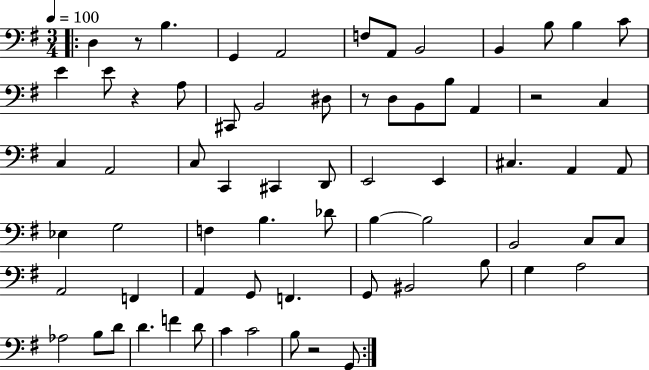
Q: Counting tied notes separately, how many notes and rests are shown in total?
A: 68